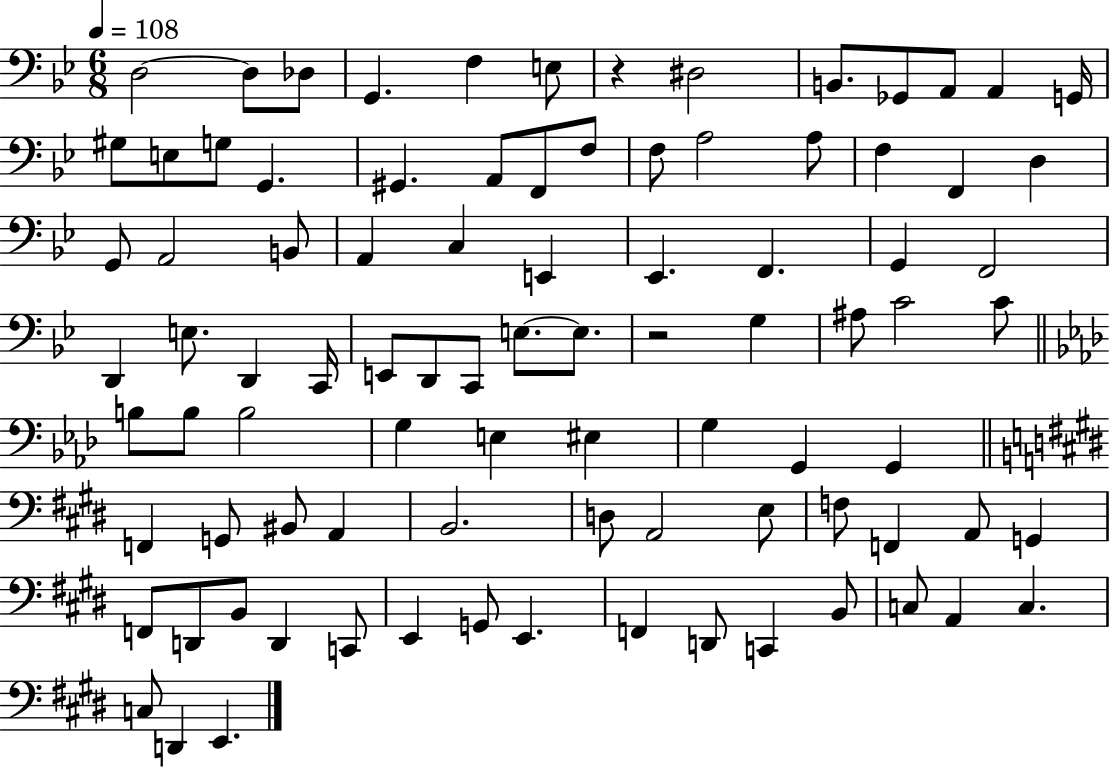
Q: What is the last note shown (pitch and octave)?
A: E2